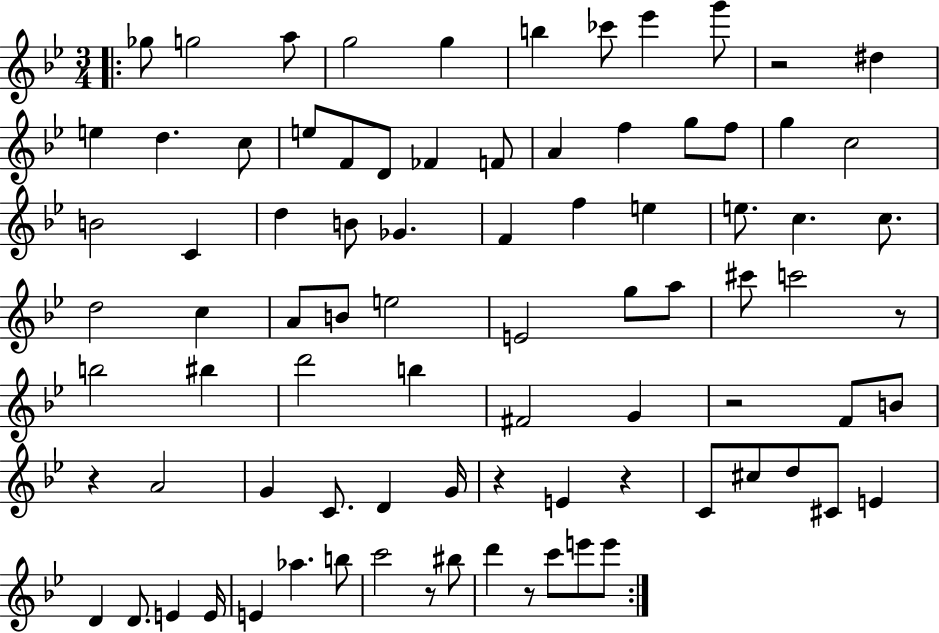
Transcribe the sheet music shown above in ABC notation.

X:1
T:
M:3/4
L:1/8
K:Bb
|: _g =g4 a | g4 g2 | =b2 _c' e'2 g' | z4 ^d2 |
=e2 d3 c | =e F D _F2 =F | A2 f2 g f | g2 c4 |
=B4 C2 | d2 =B _G3 | F2 f2 =e2 | =e3/2 c3 c3/2 |
d4 c2 | A =B =e4 | =E4 g a | ^c' =c'4 z |
=b4 ^b2 | d'4 =b2 | ^F4 G2 | z4 F =B |
z2 A4 | G2 C3/2 D2 G/2 | z2 =E2 z2 | C ^c d ^C =E2 |
D2 D3/2 =E2 =E/2 | =E2 _a3 =b | c'4 z ^b | d'2 z c' =e' =e' :|